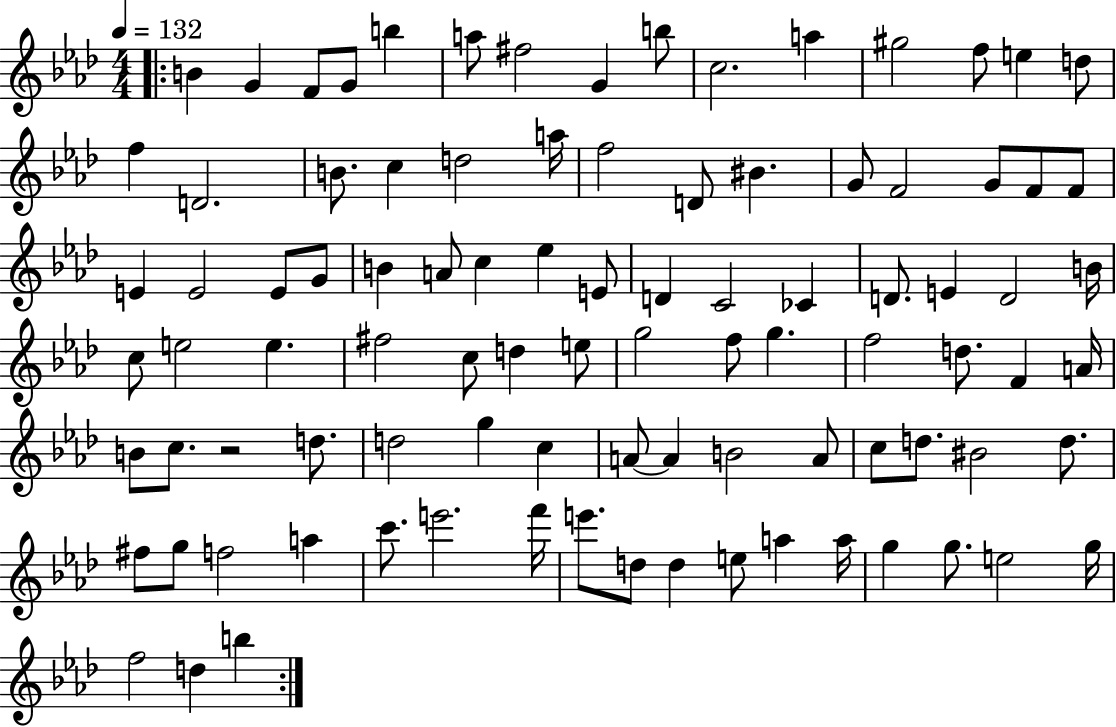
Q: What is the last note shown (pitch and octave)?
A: B5